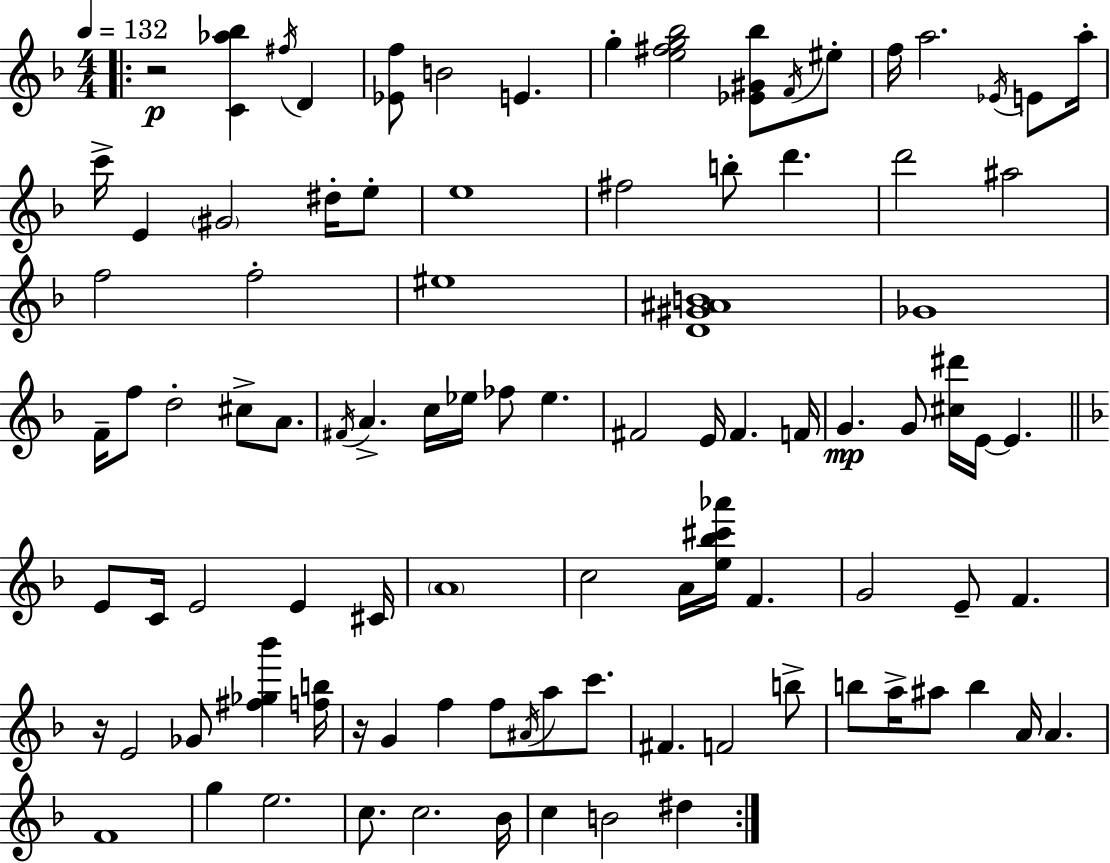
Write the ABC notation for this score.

X:1
T:
M:4/4
L:1/8
Q:1/4=132
K:F
|: !p!z4 [C_ab]2 {/^f/2} D2 | [_Ef] =B4 =E3 | .g2 [e^fgb]4 [_E^Gb] {/=F/2} .^e | f/2 a6 {/_E/2} =E .a/2 |
!accent!c'/2 E2 ^G4 .^d/2 .e | e8 | ^f4 .=b d'3 | d'4 ^a4 |
f4 .f4 | ^e8 | [D^G^A=B]8 | _G8 |
!tenuto!F/2 f .d4 !accent!^c A3/2 | {/^F/2} !accent!A3 c/2 _e/2 _f _e3 | ^F4 E/2 ^F3 =F/2 | !mp!G3 G [^c^d']/2 E/2- E3 ||
K:F
E C/2 E4 E2 ^C/2 | A8 | c4 A/2 [eb^c'_a']/2 F3 | G4 !tenuto!E F3 |
z/2 E4 _G [^f_gb']2 [=f=b]/2 | z/2 G2 f2 f {/^A/2} =a c'3/2 | ^F3 =F4 !accent!=b | =b !accent!a/2 ^a =b2 =A/2 =A3 |
F8 | g2 e6 | c3/2 c6 B/2 | c2 =B4 ^d2 :|